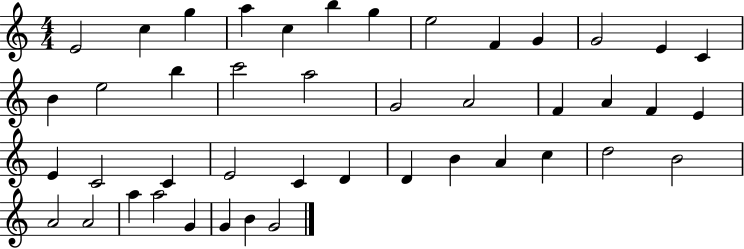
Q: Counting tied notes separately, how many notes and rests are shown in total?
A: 44